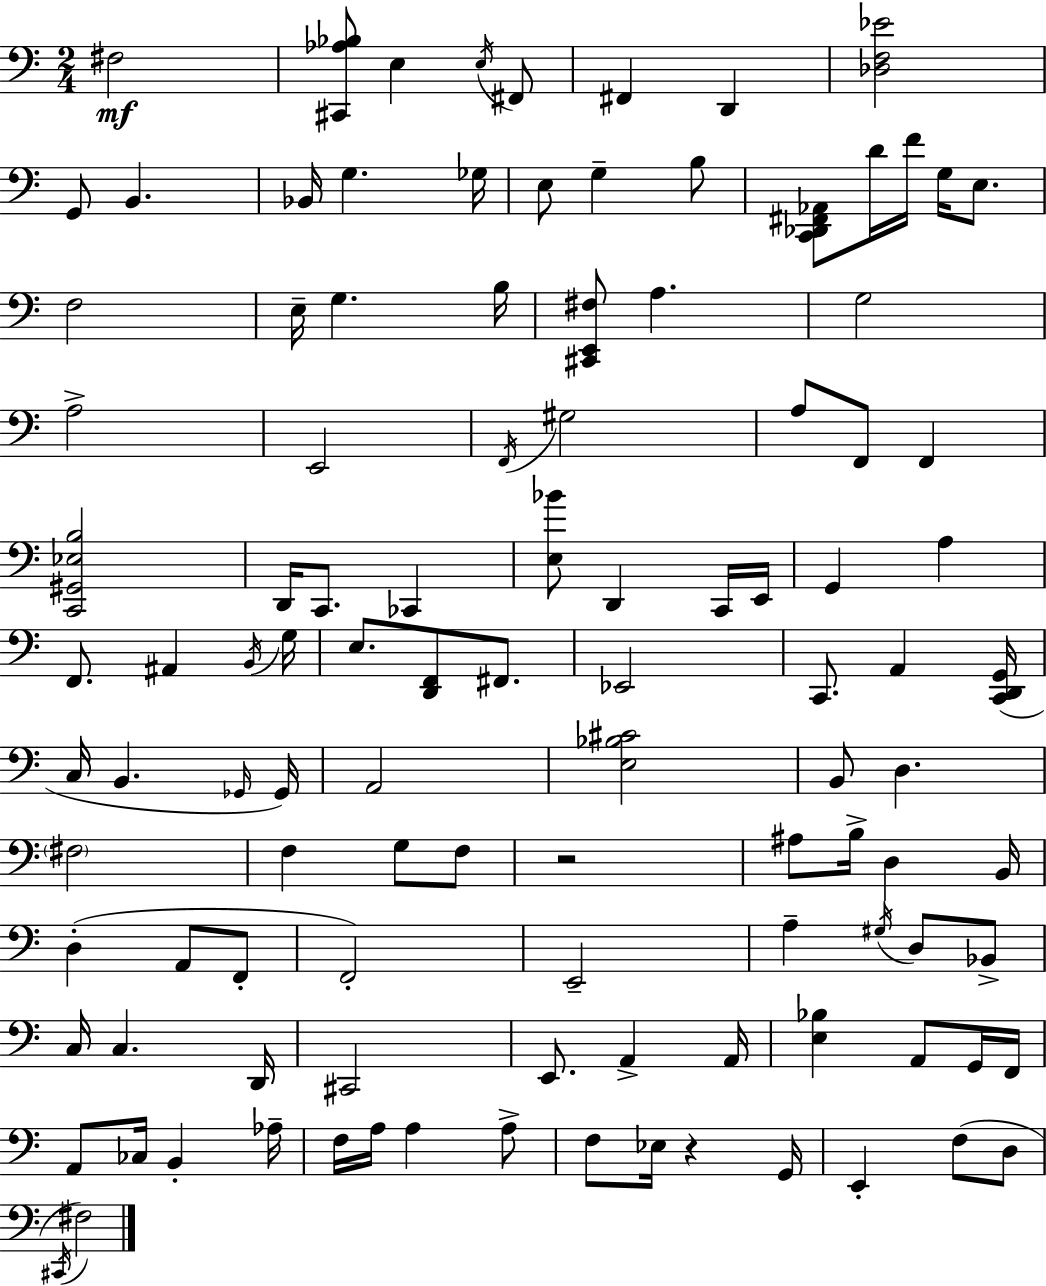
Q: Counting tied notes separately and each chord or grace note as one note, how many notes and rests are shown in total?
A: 110